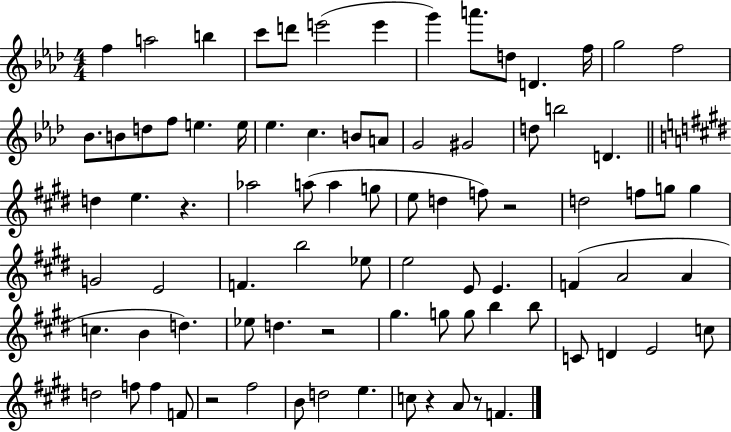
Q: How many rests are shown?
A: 6